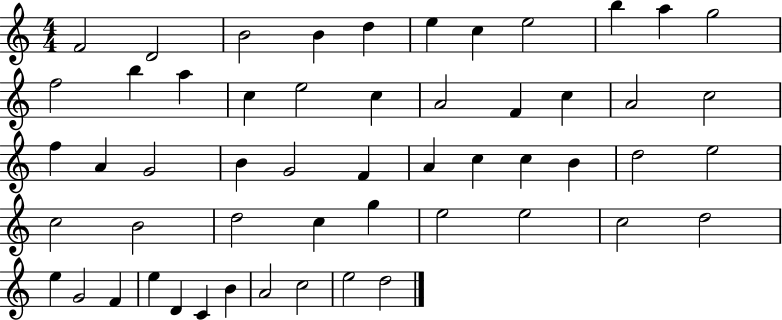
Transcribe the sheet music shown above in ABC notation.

X:1
T:
M:4/4
L:1/8
K:C
F4 D4 | B4 B2 d2 | e2 c2 e4 | b2 a2 g4 |
f4 b2 a2 | c2 e4 c2 | A4 F2 c2 | A4 c4 |
f2 A2 G4 | B2 G4 F2 | A2 c2 c2 B2 | d4 e4 |
c4 B4 | d4 c2 g2 | e4 e4 | c4 d4 |
e2 G4 F2 | e2 D2 C2 B2 | A4 c4 | e4 d4 |]